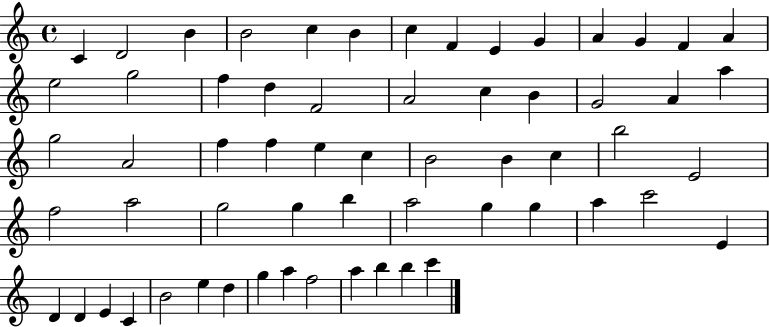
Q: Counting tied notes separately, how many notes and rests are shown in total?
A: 61